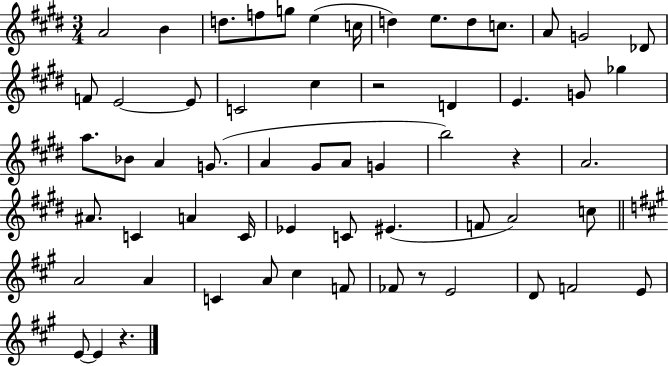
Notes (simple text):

A4/h B4/q D5/e. F5/e G5/e E5/q C5/s D5/q E5/e. D5/e C5/e. A4/e G4/h Db4/e F4/e E4/h E4/e C4/h C#5/q R/h D4/q E4/q. G4/e Gb5/q A5/e. Bb4/e A4/q G4/e. A4/q G#4/e A4/e G4/q B5/h R/q A4/h. A#4/e. C4/q A4/q C4/s Eb4/q C4/e E#4/q. F4/e A4/h C5/e A4/h A4/q C4/q A4/e C#5/q F4/e Fb4/e R/e E4/h D4/e F4/h E4/e E4/e E4/q R/q.